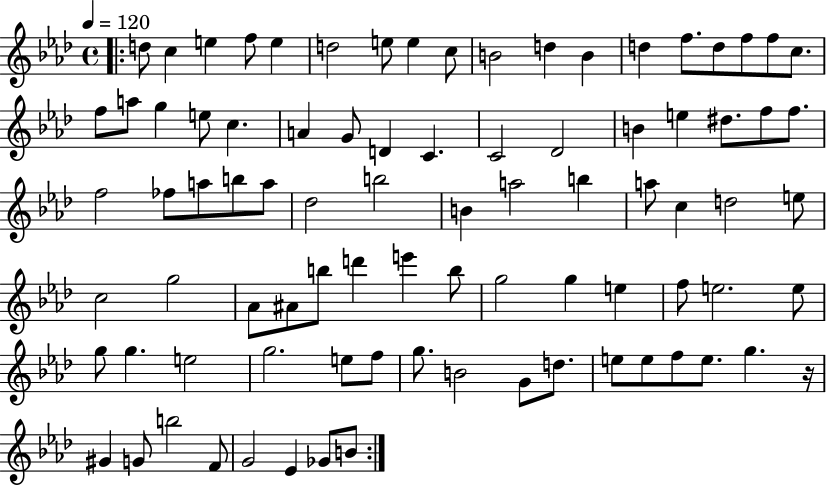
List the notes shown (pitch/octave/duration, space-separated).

D5/e C5/q E5/q F5/e E5/q D5/h E5/e E5/q C5/e B4/h D5/q B4/q D5/q F5/e. D5/e F5/e F5/e C5/e. F5/e A5/e G5/q E5/e C5/q. A4/q G4/e D4/q C4/q. C4/h Db4/h B4/q E5/q D#5/e. F5/e F5/e. F5/h Fb5/e A5/e B5/e A5/e Db5/h B5/h B4/q A5/h B5/q A5/e C5/q D5/h E5/e C5/h G5/h Ab4/e A#4/e B5/e D6/q E6/q B5/e G5/h G5/q E5/q F5/e E5/h. E5/e G5/e G5/q. E5/h G5/h. E5/e F5/e G5/e. B4/h G4/e D5/e. E5/e E5/e F5/e E5/e. G5/q. R/s G#4/q G4/e B5/h F4/e G4/h Eb4/q Gb4/e B4/e